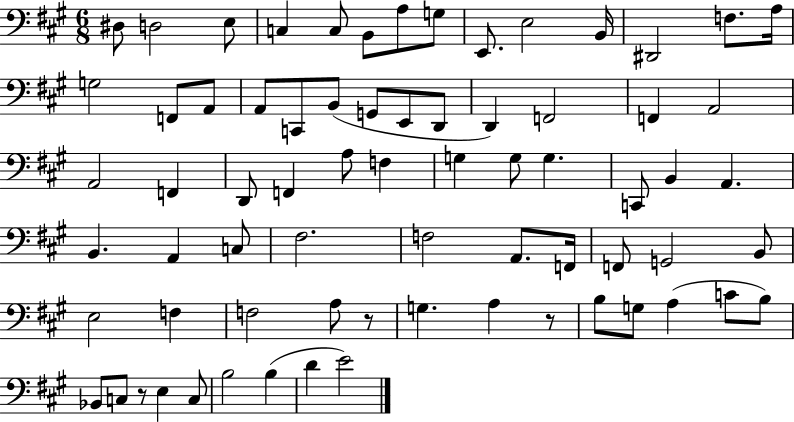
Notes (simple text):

D#3/e D3/h E3/e C3/q C3/e B2/e A3/e G3/e E2/e. E3/h B2/s D#2/h F3/e. A3/s G3/h F2/e A2/e A2/e C2/e B2/e G2/e E2/e D2/e D2/q F2/h F2/q A2/h A2/h F2/q D2/e F2/q A3/e F3/q G3/q G3/e G3/q. C2/e B2/q A2/q. B2/q. A2/q C3/e F#3/h. F3/h A2/e. F2/s F2/e G2/h B2/e E3/h F3/q F3/h A3/e R/e G3/q. A3/q R/e B3/e G3/e A3/q C4/e B3/e Bb2/e C3/e R/e E3/q C3/e B3/h B3/q D4/q E4/h